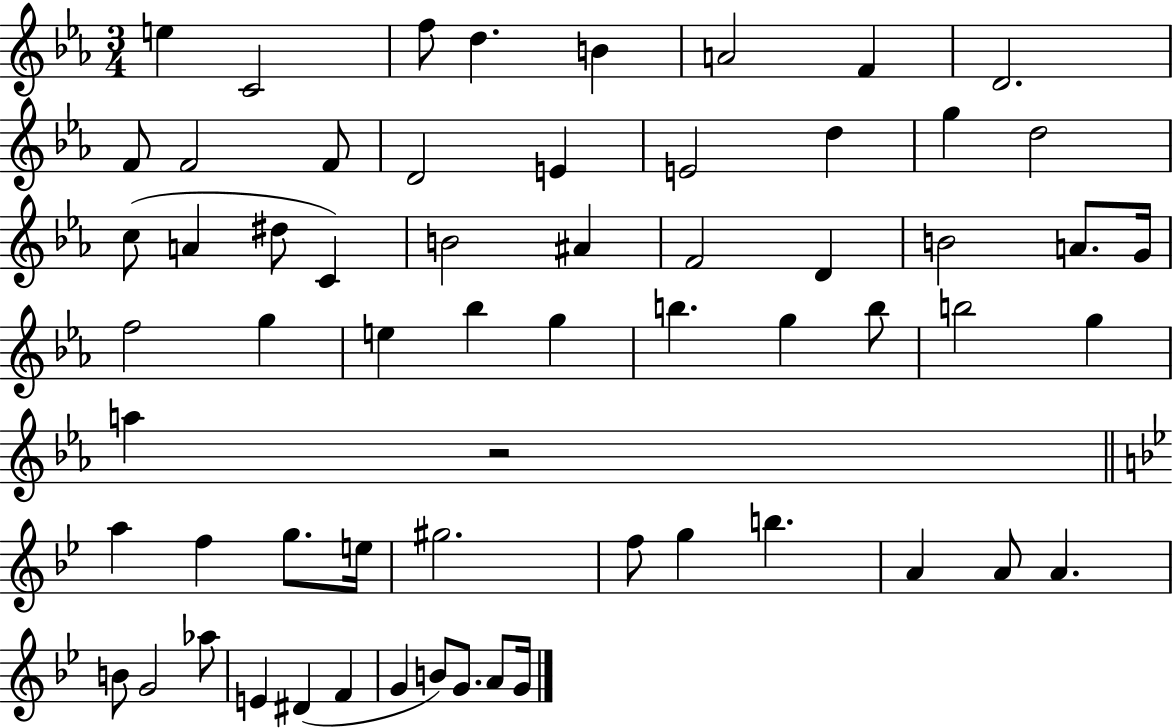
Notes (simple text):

E5/q C4/h F5/e D5/q. B4/q A4/h F4/q D4/h. F4/e F4/h F4/e D4/h E4/q E4/h D5/q G5/q D5/h C5/e A4/q D#5/e C4/q B4/h A#4/q F4/h D4/q B4/h A4/e. G4/s F5/h G5/q E5/q Bb5/q G5/q B5/q. G5/q B5/e B5/h G5/q A5/q R/h A5/q F5/q G5/e. E5/s G#5/h. F5/e G5/q B5/q. A4/q A4/e A4/q. B4/e G4/h Ab5/e E4/q D#4/q F4/q G4/q B4/e G4/e. A4/e G4/s